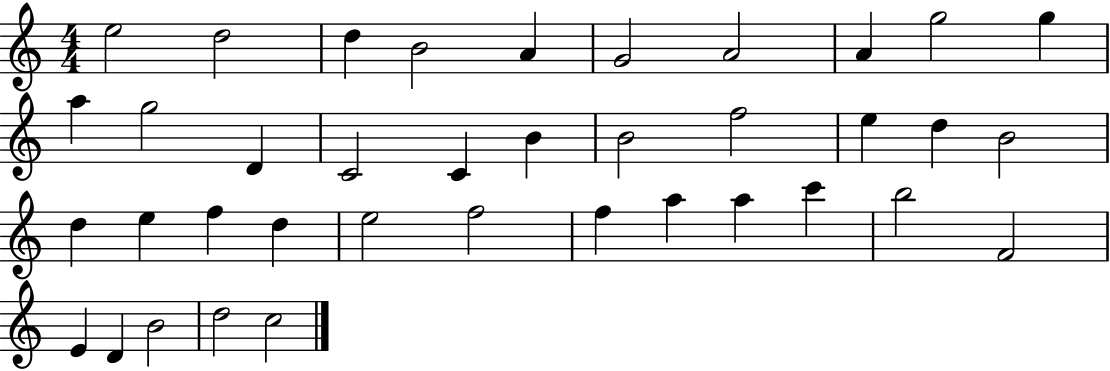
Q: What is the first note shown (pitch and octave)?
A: E5